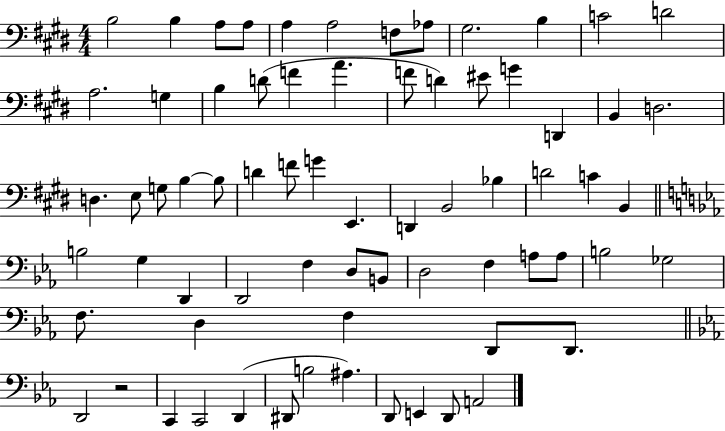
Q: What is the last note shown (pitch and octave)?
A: A2